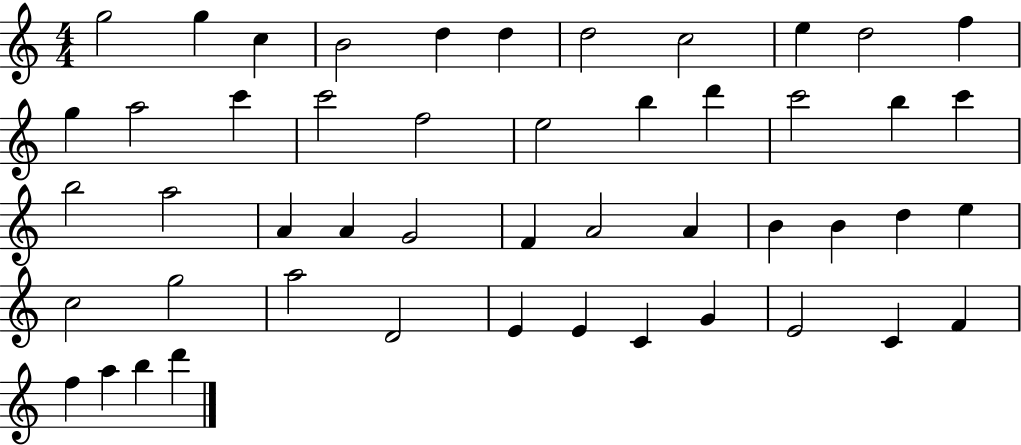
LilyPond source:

{
  \clef treble
  \numericTimeSignature
  \time 4/4
  \key c \major
  g''2 g''4 c''4 | b'2 d''4 d''4 | d''2 c''2 | e''4 d''2 f''4 | \break g''4 a''2 c'''4 | c'''2 f''2 | e''2 b''4 d'''4 | c'''2 b''4 c'''4 | \break b''2 a''2 | a'4 a'4 g'2 | f'4 a'2 a'4 | b'4 b'4 d''4 e''4 | \break c''2 g''2 | a''2 d'2 | e'4 e'4 c'4 g'4 | e'2 c'4 f'4 | \break f''4 a''4 b''4 d'''4 | \bar "|."
}